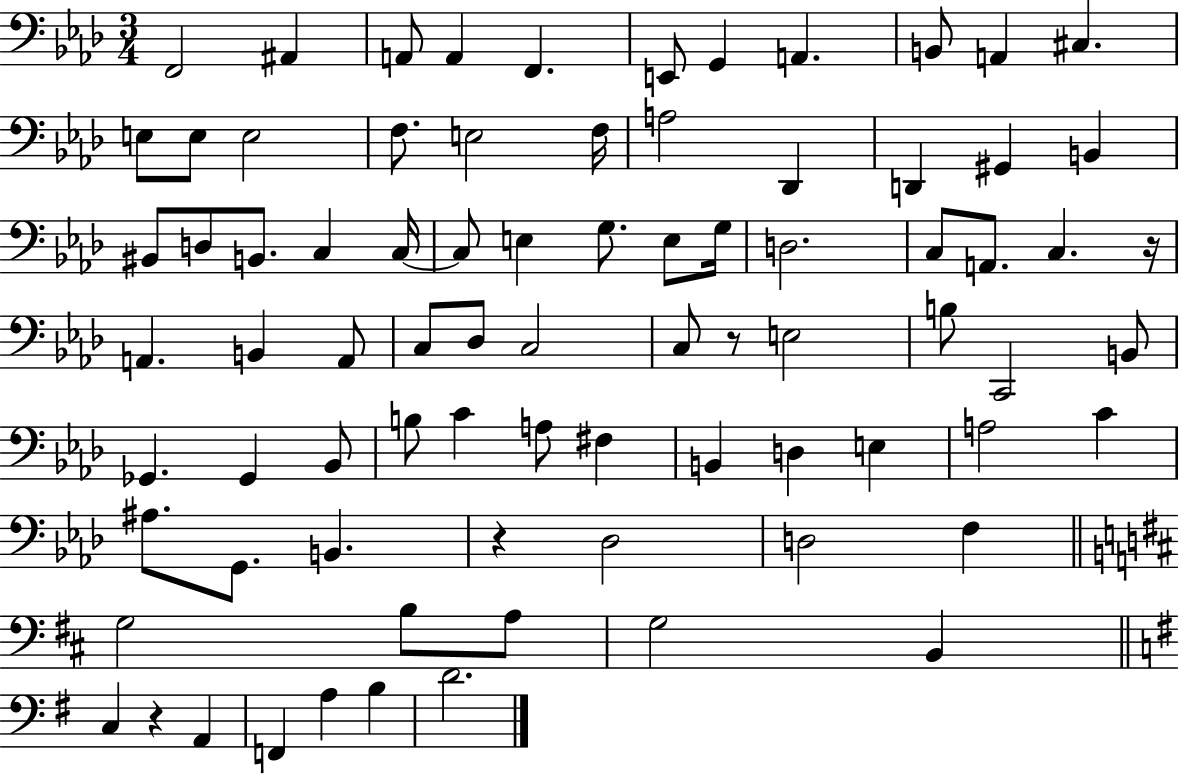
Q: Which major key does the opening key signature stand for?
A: Ab major